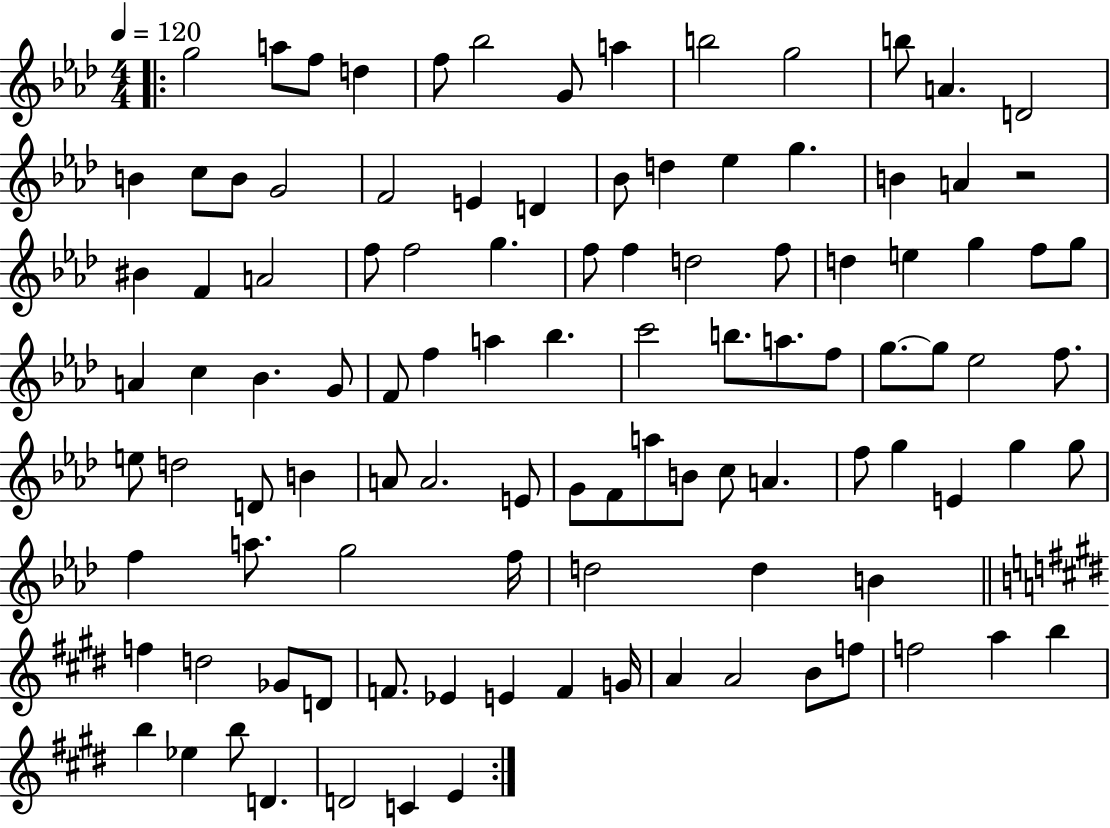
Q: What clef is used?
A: treble